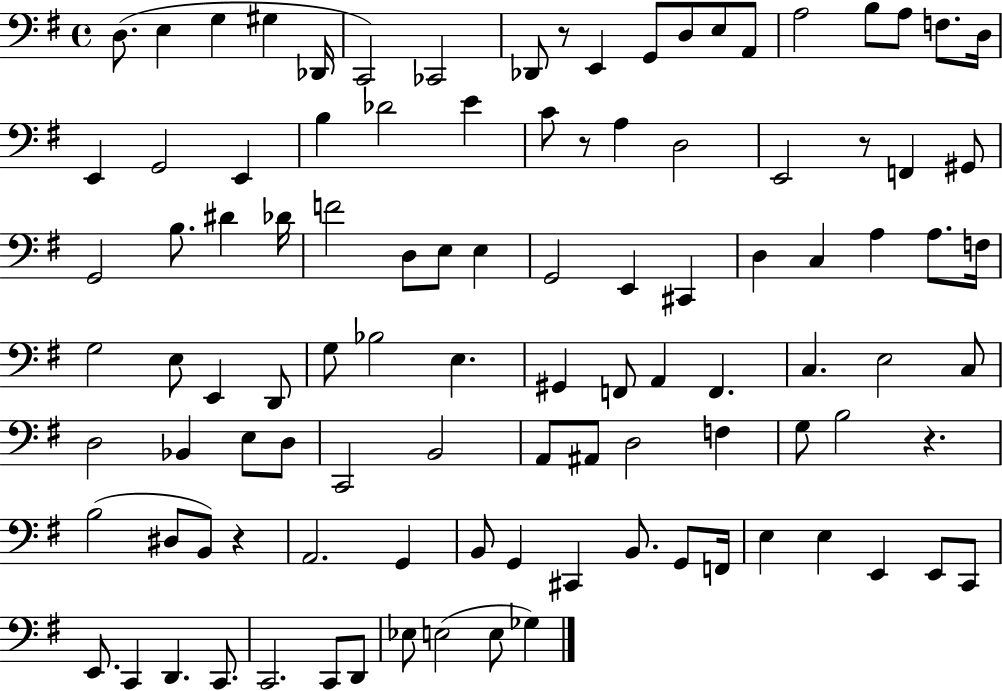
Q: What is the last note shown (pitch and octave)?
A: Gb3